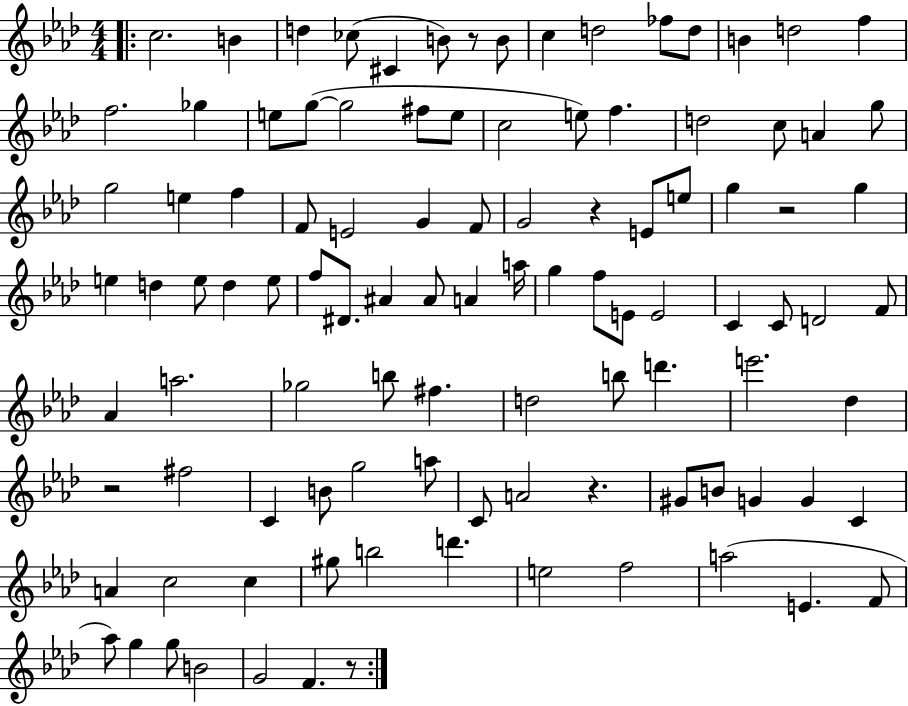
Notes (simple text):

C5/h. B4/q D5/q Cb5/e C#4/q B4/e R/e B4/e C5/q D5/h Fb5/e D5/e B4/q D5/h F5/q F5/h. Gb5/q E5/e G5/e G5/h F#5/e E5/e C5/h E5/e F5/q. D5/h C5/e A4/q G5/e G5/h E5/q F5/q F4/e E4/h G4/q F4/e G4/h R/q E4/e E5/e G5/q R/h G5/q E5/q D5/q E5/e D5/q E5/e F5/e D#4/e. A#4/q A#4/e A4/q A5/s G5/q F5/e E4/e E4/h C4/q C4/e D4/h F4/e Ab4/q A5/h. Gb5/h B5/e F#5/q. D5/h B5/e D6/q. E6/h. Db5/q R/h F#5/h C4/q B4/e G5/h A5/e C4/e A4/h R/q. G#4/e B4/e G4/q G4/q C4/q A4/q C5/h C5/q G#5/e B5/h D6/q. E5/h F5/h A5/h E4/q. F4/e Ab5/e G5/q G5/e B4/h G4/h F4/q. R/e